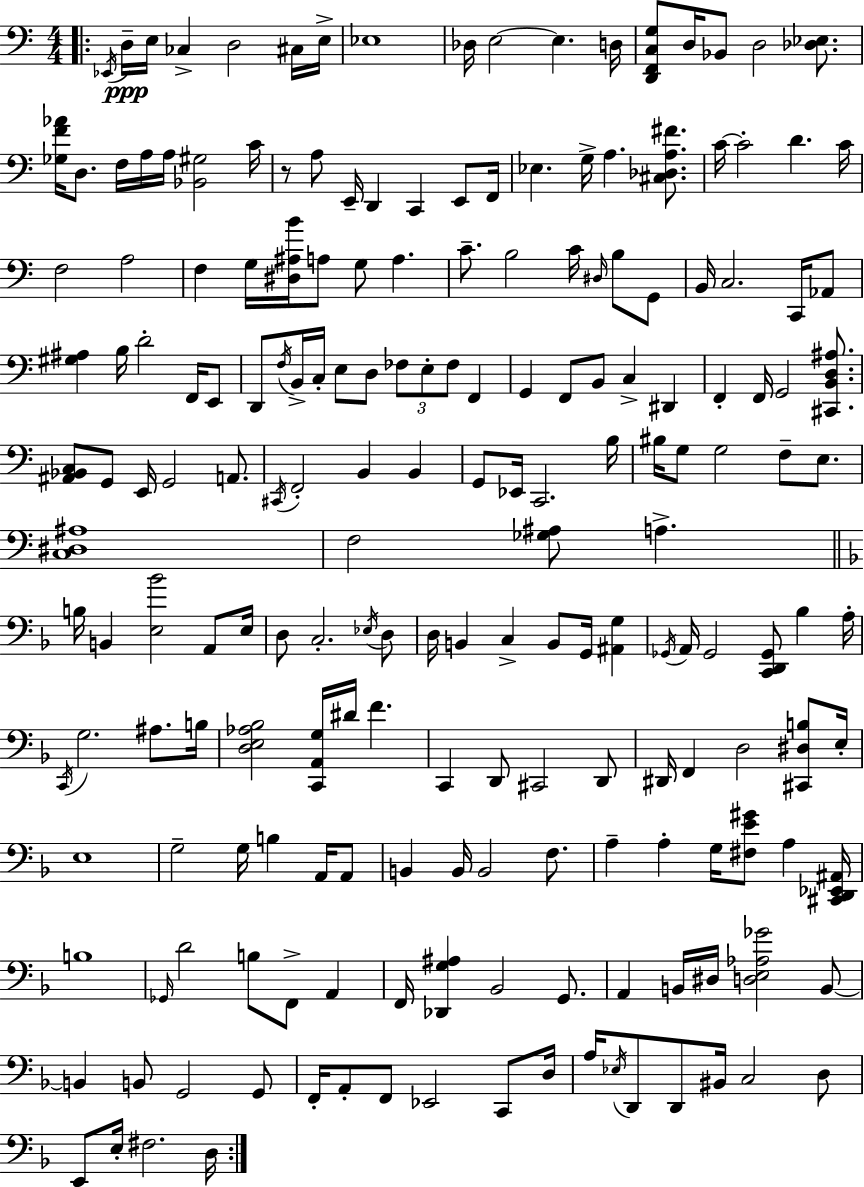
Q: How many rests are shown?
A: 1